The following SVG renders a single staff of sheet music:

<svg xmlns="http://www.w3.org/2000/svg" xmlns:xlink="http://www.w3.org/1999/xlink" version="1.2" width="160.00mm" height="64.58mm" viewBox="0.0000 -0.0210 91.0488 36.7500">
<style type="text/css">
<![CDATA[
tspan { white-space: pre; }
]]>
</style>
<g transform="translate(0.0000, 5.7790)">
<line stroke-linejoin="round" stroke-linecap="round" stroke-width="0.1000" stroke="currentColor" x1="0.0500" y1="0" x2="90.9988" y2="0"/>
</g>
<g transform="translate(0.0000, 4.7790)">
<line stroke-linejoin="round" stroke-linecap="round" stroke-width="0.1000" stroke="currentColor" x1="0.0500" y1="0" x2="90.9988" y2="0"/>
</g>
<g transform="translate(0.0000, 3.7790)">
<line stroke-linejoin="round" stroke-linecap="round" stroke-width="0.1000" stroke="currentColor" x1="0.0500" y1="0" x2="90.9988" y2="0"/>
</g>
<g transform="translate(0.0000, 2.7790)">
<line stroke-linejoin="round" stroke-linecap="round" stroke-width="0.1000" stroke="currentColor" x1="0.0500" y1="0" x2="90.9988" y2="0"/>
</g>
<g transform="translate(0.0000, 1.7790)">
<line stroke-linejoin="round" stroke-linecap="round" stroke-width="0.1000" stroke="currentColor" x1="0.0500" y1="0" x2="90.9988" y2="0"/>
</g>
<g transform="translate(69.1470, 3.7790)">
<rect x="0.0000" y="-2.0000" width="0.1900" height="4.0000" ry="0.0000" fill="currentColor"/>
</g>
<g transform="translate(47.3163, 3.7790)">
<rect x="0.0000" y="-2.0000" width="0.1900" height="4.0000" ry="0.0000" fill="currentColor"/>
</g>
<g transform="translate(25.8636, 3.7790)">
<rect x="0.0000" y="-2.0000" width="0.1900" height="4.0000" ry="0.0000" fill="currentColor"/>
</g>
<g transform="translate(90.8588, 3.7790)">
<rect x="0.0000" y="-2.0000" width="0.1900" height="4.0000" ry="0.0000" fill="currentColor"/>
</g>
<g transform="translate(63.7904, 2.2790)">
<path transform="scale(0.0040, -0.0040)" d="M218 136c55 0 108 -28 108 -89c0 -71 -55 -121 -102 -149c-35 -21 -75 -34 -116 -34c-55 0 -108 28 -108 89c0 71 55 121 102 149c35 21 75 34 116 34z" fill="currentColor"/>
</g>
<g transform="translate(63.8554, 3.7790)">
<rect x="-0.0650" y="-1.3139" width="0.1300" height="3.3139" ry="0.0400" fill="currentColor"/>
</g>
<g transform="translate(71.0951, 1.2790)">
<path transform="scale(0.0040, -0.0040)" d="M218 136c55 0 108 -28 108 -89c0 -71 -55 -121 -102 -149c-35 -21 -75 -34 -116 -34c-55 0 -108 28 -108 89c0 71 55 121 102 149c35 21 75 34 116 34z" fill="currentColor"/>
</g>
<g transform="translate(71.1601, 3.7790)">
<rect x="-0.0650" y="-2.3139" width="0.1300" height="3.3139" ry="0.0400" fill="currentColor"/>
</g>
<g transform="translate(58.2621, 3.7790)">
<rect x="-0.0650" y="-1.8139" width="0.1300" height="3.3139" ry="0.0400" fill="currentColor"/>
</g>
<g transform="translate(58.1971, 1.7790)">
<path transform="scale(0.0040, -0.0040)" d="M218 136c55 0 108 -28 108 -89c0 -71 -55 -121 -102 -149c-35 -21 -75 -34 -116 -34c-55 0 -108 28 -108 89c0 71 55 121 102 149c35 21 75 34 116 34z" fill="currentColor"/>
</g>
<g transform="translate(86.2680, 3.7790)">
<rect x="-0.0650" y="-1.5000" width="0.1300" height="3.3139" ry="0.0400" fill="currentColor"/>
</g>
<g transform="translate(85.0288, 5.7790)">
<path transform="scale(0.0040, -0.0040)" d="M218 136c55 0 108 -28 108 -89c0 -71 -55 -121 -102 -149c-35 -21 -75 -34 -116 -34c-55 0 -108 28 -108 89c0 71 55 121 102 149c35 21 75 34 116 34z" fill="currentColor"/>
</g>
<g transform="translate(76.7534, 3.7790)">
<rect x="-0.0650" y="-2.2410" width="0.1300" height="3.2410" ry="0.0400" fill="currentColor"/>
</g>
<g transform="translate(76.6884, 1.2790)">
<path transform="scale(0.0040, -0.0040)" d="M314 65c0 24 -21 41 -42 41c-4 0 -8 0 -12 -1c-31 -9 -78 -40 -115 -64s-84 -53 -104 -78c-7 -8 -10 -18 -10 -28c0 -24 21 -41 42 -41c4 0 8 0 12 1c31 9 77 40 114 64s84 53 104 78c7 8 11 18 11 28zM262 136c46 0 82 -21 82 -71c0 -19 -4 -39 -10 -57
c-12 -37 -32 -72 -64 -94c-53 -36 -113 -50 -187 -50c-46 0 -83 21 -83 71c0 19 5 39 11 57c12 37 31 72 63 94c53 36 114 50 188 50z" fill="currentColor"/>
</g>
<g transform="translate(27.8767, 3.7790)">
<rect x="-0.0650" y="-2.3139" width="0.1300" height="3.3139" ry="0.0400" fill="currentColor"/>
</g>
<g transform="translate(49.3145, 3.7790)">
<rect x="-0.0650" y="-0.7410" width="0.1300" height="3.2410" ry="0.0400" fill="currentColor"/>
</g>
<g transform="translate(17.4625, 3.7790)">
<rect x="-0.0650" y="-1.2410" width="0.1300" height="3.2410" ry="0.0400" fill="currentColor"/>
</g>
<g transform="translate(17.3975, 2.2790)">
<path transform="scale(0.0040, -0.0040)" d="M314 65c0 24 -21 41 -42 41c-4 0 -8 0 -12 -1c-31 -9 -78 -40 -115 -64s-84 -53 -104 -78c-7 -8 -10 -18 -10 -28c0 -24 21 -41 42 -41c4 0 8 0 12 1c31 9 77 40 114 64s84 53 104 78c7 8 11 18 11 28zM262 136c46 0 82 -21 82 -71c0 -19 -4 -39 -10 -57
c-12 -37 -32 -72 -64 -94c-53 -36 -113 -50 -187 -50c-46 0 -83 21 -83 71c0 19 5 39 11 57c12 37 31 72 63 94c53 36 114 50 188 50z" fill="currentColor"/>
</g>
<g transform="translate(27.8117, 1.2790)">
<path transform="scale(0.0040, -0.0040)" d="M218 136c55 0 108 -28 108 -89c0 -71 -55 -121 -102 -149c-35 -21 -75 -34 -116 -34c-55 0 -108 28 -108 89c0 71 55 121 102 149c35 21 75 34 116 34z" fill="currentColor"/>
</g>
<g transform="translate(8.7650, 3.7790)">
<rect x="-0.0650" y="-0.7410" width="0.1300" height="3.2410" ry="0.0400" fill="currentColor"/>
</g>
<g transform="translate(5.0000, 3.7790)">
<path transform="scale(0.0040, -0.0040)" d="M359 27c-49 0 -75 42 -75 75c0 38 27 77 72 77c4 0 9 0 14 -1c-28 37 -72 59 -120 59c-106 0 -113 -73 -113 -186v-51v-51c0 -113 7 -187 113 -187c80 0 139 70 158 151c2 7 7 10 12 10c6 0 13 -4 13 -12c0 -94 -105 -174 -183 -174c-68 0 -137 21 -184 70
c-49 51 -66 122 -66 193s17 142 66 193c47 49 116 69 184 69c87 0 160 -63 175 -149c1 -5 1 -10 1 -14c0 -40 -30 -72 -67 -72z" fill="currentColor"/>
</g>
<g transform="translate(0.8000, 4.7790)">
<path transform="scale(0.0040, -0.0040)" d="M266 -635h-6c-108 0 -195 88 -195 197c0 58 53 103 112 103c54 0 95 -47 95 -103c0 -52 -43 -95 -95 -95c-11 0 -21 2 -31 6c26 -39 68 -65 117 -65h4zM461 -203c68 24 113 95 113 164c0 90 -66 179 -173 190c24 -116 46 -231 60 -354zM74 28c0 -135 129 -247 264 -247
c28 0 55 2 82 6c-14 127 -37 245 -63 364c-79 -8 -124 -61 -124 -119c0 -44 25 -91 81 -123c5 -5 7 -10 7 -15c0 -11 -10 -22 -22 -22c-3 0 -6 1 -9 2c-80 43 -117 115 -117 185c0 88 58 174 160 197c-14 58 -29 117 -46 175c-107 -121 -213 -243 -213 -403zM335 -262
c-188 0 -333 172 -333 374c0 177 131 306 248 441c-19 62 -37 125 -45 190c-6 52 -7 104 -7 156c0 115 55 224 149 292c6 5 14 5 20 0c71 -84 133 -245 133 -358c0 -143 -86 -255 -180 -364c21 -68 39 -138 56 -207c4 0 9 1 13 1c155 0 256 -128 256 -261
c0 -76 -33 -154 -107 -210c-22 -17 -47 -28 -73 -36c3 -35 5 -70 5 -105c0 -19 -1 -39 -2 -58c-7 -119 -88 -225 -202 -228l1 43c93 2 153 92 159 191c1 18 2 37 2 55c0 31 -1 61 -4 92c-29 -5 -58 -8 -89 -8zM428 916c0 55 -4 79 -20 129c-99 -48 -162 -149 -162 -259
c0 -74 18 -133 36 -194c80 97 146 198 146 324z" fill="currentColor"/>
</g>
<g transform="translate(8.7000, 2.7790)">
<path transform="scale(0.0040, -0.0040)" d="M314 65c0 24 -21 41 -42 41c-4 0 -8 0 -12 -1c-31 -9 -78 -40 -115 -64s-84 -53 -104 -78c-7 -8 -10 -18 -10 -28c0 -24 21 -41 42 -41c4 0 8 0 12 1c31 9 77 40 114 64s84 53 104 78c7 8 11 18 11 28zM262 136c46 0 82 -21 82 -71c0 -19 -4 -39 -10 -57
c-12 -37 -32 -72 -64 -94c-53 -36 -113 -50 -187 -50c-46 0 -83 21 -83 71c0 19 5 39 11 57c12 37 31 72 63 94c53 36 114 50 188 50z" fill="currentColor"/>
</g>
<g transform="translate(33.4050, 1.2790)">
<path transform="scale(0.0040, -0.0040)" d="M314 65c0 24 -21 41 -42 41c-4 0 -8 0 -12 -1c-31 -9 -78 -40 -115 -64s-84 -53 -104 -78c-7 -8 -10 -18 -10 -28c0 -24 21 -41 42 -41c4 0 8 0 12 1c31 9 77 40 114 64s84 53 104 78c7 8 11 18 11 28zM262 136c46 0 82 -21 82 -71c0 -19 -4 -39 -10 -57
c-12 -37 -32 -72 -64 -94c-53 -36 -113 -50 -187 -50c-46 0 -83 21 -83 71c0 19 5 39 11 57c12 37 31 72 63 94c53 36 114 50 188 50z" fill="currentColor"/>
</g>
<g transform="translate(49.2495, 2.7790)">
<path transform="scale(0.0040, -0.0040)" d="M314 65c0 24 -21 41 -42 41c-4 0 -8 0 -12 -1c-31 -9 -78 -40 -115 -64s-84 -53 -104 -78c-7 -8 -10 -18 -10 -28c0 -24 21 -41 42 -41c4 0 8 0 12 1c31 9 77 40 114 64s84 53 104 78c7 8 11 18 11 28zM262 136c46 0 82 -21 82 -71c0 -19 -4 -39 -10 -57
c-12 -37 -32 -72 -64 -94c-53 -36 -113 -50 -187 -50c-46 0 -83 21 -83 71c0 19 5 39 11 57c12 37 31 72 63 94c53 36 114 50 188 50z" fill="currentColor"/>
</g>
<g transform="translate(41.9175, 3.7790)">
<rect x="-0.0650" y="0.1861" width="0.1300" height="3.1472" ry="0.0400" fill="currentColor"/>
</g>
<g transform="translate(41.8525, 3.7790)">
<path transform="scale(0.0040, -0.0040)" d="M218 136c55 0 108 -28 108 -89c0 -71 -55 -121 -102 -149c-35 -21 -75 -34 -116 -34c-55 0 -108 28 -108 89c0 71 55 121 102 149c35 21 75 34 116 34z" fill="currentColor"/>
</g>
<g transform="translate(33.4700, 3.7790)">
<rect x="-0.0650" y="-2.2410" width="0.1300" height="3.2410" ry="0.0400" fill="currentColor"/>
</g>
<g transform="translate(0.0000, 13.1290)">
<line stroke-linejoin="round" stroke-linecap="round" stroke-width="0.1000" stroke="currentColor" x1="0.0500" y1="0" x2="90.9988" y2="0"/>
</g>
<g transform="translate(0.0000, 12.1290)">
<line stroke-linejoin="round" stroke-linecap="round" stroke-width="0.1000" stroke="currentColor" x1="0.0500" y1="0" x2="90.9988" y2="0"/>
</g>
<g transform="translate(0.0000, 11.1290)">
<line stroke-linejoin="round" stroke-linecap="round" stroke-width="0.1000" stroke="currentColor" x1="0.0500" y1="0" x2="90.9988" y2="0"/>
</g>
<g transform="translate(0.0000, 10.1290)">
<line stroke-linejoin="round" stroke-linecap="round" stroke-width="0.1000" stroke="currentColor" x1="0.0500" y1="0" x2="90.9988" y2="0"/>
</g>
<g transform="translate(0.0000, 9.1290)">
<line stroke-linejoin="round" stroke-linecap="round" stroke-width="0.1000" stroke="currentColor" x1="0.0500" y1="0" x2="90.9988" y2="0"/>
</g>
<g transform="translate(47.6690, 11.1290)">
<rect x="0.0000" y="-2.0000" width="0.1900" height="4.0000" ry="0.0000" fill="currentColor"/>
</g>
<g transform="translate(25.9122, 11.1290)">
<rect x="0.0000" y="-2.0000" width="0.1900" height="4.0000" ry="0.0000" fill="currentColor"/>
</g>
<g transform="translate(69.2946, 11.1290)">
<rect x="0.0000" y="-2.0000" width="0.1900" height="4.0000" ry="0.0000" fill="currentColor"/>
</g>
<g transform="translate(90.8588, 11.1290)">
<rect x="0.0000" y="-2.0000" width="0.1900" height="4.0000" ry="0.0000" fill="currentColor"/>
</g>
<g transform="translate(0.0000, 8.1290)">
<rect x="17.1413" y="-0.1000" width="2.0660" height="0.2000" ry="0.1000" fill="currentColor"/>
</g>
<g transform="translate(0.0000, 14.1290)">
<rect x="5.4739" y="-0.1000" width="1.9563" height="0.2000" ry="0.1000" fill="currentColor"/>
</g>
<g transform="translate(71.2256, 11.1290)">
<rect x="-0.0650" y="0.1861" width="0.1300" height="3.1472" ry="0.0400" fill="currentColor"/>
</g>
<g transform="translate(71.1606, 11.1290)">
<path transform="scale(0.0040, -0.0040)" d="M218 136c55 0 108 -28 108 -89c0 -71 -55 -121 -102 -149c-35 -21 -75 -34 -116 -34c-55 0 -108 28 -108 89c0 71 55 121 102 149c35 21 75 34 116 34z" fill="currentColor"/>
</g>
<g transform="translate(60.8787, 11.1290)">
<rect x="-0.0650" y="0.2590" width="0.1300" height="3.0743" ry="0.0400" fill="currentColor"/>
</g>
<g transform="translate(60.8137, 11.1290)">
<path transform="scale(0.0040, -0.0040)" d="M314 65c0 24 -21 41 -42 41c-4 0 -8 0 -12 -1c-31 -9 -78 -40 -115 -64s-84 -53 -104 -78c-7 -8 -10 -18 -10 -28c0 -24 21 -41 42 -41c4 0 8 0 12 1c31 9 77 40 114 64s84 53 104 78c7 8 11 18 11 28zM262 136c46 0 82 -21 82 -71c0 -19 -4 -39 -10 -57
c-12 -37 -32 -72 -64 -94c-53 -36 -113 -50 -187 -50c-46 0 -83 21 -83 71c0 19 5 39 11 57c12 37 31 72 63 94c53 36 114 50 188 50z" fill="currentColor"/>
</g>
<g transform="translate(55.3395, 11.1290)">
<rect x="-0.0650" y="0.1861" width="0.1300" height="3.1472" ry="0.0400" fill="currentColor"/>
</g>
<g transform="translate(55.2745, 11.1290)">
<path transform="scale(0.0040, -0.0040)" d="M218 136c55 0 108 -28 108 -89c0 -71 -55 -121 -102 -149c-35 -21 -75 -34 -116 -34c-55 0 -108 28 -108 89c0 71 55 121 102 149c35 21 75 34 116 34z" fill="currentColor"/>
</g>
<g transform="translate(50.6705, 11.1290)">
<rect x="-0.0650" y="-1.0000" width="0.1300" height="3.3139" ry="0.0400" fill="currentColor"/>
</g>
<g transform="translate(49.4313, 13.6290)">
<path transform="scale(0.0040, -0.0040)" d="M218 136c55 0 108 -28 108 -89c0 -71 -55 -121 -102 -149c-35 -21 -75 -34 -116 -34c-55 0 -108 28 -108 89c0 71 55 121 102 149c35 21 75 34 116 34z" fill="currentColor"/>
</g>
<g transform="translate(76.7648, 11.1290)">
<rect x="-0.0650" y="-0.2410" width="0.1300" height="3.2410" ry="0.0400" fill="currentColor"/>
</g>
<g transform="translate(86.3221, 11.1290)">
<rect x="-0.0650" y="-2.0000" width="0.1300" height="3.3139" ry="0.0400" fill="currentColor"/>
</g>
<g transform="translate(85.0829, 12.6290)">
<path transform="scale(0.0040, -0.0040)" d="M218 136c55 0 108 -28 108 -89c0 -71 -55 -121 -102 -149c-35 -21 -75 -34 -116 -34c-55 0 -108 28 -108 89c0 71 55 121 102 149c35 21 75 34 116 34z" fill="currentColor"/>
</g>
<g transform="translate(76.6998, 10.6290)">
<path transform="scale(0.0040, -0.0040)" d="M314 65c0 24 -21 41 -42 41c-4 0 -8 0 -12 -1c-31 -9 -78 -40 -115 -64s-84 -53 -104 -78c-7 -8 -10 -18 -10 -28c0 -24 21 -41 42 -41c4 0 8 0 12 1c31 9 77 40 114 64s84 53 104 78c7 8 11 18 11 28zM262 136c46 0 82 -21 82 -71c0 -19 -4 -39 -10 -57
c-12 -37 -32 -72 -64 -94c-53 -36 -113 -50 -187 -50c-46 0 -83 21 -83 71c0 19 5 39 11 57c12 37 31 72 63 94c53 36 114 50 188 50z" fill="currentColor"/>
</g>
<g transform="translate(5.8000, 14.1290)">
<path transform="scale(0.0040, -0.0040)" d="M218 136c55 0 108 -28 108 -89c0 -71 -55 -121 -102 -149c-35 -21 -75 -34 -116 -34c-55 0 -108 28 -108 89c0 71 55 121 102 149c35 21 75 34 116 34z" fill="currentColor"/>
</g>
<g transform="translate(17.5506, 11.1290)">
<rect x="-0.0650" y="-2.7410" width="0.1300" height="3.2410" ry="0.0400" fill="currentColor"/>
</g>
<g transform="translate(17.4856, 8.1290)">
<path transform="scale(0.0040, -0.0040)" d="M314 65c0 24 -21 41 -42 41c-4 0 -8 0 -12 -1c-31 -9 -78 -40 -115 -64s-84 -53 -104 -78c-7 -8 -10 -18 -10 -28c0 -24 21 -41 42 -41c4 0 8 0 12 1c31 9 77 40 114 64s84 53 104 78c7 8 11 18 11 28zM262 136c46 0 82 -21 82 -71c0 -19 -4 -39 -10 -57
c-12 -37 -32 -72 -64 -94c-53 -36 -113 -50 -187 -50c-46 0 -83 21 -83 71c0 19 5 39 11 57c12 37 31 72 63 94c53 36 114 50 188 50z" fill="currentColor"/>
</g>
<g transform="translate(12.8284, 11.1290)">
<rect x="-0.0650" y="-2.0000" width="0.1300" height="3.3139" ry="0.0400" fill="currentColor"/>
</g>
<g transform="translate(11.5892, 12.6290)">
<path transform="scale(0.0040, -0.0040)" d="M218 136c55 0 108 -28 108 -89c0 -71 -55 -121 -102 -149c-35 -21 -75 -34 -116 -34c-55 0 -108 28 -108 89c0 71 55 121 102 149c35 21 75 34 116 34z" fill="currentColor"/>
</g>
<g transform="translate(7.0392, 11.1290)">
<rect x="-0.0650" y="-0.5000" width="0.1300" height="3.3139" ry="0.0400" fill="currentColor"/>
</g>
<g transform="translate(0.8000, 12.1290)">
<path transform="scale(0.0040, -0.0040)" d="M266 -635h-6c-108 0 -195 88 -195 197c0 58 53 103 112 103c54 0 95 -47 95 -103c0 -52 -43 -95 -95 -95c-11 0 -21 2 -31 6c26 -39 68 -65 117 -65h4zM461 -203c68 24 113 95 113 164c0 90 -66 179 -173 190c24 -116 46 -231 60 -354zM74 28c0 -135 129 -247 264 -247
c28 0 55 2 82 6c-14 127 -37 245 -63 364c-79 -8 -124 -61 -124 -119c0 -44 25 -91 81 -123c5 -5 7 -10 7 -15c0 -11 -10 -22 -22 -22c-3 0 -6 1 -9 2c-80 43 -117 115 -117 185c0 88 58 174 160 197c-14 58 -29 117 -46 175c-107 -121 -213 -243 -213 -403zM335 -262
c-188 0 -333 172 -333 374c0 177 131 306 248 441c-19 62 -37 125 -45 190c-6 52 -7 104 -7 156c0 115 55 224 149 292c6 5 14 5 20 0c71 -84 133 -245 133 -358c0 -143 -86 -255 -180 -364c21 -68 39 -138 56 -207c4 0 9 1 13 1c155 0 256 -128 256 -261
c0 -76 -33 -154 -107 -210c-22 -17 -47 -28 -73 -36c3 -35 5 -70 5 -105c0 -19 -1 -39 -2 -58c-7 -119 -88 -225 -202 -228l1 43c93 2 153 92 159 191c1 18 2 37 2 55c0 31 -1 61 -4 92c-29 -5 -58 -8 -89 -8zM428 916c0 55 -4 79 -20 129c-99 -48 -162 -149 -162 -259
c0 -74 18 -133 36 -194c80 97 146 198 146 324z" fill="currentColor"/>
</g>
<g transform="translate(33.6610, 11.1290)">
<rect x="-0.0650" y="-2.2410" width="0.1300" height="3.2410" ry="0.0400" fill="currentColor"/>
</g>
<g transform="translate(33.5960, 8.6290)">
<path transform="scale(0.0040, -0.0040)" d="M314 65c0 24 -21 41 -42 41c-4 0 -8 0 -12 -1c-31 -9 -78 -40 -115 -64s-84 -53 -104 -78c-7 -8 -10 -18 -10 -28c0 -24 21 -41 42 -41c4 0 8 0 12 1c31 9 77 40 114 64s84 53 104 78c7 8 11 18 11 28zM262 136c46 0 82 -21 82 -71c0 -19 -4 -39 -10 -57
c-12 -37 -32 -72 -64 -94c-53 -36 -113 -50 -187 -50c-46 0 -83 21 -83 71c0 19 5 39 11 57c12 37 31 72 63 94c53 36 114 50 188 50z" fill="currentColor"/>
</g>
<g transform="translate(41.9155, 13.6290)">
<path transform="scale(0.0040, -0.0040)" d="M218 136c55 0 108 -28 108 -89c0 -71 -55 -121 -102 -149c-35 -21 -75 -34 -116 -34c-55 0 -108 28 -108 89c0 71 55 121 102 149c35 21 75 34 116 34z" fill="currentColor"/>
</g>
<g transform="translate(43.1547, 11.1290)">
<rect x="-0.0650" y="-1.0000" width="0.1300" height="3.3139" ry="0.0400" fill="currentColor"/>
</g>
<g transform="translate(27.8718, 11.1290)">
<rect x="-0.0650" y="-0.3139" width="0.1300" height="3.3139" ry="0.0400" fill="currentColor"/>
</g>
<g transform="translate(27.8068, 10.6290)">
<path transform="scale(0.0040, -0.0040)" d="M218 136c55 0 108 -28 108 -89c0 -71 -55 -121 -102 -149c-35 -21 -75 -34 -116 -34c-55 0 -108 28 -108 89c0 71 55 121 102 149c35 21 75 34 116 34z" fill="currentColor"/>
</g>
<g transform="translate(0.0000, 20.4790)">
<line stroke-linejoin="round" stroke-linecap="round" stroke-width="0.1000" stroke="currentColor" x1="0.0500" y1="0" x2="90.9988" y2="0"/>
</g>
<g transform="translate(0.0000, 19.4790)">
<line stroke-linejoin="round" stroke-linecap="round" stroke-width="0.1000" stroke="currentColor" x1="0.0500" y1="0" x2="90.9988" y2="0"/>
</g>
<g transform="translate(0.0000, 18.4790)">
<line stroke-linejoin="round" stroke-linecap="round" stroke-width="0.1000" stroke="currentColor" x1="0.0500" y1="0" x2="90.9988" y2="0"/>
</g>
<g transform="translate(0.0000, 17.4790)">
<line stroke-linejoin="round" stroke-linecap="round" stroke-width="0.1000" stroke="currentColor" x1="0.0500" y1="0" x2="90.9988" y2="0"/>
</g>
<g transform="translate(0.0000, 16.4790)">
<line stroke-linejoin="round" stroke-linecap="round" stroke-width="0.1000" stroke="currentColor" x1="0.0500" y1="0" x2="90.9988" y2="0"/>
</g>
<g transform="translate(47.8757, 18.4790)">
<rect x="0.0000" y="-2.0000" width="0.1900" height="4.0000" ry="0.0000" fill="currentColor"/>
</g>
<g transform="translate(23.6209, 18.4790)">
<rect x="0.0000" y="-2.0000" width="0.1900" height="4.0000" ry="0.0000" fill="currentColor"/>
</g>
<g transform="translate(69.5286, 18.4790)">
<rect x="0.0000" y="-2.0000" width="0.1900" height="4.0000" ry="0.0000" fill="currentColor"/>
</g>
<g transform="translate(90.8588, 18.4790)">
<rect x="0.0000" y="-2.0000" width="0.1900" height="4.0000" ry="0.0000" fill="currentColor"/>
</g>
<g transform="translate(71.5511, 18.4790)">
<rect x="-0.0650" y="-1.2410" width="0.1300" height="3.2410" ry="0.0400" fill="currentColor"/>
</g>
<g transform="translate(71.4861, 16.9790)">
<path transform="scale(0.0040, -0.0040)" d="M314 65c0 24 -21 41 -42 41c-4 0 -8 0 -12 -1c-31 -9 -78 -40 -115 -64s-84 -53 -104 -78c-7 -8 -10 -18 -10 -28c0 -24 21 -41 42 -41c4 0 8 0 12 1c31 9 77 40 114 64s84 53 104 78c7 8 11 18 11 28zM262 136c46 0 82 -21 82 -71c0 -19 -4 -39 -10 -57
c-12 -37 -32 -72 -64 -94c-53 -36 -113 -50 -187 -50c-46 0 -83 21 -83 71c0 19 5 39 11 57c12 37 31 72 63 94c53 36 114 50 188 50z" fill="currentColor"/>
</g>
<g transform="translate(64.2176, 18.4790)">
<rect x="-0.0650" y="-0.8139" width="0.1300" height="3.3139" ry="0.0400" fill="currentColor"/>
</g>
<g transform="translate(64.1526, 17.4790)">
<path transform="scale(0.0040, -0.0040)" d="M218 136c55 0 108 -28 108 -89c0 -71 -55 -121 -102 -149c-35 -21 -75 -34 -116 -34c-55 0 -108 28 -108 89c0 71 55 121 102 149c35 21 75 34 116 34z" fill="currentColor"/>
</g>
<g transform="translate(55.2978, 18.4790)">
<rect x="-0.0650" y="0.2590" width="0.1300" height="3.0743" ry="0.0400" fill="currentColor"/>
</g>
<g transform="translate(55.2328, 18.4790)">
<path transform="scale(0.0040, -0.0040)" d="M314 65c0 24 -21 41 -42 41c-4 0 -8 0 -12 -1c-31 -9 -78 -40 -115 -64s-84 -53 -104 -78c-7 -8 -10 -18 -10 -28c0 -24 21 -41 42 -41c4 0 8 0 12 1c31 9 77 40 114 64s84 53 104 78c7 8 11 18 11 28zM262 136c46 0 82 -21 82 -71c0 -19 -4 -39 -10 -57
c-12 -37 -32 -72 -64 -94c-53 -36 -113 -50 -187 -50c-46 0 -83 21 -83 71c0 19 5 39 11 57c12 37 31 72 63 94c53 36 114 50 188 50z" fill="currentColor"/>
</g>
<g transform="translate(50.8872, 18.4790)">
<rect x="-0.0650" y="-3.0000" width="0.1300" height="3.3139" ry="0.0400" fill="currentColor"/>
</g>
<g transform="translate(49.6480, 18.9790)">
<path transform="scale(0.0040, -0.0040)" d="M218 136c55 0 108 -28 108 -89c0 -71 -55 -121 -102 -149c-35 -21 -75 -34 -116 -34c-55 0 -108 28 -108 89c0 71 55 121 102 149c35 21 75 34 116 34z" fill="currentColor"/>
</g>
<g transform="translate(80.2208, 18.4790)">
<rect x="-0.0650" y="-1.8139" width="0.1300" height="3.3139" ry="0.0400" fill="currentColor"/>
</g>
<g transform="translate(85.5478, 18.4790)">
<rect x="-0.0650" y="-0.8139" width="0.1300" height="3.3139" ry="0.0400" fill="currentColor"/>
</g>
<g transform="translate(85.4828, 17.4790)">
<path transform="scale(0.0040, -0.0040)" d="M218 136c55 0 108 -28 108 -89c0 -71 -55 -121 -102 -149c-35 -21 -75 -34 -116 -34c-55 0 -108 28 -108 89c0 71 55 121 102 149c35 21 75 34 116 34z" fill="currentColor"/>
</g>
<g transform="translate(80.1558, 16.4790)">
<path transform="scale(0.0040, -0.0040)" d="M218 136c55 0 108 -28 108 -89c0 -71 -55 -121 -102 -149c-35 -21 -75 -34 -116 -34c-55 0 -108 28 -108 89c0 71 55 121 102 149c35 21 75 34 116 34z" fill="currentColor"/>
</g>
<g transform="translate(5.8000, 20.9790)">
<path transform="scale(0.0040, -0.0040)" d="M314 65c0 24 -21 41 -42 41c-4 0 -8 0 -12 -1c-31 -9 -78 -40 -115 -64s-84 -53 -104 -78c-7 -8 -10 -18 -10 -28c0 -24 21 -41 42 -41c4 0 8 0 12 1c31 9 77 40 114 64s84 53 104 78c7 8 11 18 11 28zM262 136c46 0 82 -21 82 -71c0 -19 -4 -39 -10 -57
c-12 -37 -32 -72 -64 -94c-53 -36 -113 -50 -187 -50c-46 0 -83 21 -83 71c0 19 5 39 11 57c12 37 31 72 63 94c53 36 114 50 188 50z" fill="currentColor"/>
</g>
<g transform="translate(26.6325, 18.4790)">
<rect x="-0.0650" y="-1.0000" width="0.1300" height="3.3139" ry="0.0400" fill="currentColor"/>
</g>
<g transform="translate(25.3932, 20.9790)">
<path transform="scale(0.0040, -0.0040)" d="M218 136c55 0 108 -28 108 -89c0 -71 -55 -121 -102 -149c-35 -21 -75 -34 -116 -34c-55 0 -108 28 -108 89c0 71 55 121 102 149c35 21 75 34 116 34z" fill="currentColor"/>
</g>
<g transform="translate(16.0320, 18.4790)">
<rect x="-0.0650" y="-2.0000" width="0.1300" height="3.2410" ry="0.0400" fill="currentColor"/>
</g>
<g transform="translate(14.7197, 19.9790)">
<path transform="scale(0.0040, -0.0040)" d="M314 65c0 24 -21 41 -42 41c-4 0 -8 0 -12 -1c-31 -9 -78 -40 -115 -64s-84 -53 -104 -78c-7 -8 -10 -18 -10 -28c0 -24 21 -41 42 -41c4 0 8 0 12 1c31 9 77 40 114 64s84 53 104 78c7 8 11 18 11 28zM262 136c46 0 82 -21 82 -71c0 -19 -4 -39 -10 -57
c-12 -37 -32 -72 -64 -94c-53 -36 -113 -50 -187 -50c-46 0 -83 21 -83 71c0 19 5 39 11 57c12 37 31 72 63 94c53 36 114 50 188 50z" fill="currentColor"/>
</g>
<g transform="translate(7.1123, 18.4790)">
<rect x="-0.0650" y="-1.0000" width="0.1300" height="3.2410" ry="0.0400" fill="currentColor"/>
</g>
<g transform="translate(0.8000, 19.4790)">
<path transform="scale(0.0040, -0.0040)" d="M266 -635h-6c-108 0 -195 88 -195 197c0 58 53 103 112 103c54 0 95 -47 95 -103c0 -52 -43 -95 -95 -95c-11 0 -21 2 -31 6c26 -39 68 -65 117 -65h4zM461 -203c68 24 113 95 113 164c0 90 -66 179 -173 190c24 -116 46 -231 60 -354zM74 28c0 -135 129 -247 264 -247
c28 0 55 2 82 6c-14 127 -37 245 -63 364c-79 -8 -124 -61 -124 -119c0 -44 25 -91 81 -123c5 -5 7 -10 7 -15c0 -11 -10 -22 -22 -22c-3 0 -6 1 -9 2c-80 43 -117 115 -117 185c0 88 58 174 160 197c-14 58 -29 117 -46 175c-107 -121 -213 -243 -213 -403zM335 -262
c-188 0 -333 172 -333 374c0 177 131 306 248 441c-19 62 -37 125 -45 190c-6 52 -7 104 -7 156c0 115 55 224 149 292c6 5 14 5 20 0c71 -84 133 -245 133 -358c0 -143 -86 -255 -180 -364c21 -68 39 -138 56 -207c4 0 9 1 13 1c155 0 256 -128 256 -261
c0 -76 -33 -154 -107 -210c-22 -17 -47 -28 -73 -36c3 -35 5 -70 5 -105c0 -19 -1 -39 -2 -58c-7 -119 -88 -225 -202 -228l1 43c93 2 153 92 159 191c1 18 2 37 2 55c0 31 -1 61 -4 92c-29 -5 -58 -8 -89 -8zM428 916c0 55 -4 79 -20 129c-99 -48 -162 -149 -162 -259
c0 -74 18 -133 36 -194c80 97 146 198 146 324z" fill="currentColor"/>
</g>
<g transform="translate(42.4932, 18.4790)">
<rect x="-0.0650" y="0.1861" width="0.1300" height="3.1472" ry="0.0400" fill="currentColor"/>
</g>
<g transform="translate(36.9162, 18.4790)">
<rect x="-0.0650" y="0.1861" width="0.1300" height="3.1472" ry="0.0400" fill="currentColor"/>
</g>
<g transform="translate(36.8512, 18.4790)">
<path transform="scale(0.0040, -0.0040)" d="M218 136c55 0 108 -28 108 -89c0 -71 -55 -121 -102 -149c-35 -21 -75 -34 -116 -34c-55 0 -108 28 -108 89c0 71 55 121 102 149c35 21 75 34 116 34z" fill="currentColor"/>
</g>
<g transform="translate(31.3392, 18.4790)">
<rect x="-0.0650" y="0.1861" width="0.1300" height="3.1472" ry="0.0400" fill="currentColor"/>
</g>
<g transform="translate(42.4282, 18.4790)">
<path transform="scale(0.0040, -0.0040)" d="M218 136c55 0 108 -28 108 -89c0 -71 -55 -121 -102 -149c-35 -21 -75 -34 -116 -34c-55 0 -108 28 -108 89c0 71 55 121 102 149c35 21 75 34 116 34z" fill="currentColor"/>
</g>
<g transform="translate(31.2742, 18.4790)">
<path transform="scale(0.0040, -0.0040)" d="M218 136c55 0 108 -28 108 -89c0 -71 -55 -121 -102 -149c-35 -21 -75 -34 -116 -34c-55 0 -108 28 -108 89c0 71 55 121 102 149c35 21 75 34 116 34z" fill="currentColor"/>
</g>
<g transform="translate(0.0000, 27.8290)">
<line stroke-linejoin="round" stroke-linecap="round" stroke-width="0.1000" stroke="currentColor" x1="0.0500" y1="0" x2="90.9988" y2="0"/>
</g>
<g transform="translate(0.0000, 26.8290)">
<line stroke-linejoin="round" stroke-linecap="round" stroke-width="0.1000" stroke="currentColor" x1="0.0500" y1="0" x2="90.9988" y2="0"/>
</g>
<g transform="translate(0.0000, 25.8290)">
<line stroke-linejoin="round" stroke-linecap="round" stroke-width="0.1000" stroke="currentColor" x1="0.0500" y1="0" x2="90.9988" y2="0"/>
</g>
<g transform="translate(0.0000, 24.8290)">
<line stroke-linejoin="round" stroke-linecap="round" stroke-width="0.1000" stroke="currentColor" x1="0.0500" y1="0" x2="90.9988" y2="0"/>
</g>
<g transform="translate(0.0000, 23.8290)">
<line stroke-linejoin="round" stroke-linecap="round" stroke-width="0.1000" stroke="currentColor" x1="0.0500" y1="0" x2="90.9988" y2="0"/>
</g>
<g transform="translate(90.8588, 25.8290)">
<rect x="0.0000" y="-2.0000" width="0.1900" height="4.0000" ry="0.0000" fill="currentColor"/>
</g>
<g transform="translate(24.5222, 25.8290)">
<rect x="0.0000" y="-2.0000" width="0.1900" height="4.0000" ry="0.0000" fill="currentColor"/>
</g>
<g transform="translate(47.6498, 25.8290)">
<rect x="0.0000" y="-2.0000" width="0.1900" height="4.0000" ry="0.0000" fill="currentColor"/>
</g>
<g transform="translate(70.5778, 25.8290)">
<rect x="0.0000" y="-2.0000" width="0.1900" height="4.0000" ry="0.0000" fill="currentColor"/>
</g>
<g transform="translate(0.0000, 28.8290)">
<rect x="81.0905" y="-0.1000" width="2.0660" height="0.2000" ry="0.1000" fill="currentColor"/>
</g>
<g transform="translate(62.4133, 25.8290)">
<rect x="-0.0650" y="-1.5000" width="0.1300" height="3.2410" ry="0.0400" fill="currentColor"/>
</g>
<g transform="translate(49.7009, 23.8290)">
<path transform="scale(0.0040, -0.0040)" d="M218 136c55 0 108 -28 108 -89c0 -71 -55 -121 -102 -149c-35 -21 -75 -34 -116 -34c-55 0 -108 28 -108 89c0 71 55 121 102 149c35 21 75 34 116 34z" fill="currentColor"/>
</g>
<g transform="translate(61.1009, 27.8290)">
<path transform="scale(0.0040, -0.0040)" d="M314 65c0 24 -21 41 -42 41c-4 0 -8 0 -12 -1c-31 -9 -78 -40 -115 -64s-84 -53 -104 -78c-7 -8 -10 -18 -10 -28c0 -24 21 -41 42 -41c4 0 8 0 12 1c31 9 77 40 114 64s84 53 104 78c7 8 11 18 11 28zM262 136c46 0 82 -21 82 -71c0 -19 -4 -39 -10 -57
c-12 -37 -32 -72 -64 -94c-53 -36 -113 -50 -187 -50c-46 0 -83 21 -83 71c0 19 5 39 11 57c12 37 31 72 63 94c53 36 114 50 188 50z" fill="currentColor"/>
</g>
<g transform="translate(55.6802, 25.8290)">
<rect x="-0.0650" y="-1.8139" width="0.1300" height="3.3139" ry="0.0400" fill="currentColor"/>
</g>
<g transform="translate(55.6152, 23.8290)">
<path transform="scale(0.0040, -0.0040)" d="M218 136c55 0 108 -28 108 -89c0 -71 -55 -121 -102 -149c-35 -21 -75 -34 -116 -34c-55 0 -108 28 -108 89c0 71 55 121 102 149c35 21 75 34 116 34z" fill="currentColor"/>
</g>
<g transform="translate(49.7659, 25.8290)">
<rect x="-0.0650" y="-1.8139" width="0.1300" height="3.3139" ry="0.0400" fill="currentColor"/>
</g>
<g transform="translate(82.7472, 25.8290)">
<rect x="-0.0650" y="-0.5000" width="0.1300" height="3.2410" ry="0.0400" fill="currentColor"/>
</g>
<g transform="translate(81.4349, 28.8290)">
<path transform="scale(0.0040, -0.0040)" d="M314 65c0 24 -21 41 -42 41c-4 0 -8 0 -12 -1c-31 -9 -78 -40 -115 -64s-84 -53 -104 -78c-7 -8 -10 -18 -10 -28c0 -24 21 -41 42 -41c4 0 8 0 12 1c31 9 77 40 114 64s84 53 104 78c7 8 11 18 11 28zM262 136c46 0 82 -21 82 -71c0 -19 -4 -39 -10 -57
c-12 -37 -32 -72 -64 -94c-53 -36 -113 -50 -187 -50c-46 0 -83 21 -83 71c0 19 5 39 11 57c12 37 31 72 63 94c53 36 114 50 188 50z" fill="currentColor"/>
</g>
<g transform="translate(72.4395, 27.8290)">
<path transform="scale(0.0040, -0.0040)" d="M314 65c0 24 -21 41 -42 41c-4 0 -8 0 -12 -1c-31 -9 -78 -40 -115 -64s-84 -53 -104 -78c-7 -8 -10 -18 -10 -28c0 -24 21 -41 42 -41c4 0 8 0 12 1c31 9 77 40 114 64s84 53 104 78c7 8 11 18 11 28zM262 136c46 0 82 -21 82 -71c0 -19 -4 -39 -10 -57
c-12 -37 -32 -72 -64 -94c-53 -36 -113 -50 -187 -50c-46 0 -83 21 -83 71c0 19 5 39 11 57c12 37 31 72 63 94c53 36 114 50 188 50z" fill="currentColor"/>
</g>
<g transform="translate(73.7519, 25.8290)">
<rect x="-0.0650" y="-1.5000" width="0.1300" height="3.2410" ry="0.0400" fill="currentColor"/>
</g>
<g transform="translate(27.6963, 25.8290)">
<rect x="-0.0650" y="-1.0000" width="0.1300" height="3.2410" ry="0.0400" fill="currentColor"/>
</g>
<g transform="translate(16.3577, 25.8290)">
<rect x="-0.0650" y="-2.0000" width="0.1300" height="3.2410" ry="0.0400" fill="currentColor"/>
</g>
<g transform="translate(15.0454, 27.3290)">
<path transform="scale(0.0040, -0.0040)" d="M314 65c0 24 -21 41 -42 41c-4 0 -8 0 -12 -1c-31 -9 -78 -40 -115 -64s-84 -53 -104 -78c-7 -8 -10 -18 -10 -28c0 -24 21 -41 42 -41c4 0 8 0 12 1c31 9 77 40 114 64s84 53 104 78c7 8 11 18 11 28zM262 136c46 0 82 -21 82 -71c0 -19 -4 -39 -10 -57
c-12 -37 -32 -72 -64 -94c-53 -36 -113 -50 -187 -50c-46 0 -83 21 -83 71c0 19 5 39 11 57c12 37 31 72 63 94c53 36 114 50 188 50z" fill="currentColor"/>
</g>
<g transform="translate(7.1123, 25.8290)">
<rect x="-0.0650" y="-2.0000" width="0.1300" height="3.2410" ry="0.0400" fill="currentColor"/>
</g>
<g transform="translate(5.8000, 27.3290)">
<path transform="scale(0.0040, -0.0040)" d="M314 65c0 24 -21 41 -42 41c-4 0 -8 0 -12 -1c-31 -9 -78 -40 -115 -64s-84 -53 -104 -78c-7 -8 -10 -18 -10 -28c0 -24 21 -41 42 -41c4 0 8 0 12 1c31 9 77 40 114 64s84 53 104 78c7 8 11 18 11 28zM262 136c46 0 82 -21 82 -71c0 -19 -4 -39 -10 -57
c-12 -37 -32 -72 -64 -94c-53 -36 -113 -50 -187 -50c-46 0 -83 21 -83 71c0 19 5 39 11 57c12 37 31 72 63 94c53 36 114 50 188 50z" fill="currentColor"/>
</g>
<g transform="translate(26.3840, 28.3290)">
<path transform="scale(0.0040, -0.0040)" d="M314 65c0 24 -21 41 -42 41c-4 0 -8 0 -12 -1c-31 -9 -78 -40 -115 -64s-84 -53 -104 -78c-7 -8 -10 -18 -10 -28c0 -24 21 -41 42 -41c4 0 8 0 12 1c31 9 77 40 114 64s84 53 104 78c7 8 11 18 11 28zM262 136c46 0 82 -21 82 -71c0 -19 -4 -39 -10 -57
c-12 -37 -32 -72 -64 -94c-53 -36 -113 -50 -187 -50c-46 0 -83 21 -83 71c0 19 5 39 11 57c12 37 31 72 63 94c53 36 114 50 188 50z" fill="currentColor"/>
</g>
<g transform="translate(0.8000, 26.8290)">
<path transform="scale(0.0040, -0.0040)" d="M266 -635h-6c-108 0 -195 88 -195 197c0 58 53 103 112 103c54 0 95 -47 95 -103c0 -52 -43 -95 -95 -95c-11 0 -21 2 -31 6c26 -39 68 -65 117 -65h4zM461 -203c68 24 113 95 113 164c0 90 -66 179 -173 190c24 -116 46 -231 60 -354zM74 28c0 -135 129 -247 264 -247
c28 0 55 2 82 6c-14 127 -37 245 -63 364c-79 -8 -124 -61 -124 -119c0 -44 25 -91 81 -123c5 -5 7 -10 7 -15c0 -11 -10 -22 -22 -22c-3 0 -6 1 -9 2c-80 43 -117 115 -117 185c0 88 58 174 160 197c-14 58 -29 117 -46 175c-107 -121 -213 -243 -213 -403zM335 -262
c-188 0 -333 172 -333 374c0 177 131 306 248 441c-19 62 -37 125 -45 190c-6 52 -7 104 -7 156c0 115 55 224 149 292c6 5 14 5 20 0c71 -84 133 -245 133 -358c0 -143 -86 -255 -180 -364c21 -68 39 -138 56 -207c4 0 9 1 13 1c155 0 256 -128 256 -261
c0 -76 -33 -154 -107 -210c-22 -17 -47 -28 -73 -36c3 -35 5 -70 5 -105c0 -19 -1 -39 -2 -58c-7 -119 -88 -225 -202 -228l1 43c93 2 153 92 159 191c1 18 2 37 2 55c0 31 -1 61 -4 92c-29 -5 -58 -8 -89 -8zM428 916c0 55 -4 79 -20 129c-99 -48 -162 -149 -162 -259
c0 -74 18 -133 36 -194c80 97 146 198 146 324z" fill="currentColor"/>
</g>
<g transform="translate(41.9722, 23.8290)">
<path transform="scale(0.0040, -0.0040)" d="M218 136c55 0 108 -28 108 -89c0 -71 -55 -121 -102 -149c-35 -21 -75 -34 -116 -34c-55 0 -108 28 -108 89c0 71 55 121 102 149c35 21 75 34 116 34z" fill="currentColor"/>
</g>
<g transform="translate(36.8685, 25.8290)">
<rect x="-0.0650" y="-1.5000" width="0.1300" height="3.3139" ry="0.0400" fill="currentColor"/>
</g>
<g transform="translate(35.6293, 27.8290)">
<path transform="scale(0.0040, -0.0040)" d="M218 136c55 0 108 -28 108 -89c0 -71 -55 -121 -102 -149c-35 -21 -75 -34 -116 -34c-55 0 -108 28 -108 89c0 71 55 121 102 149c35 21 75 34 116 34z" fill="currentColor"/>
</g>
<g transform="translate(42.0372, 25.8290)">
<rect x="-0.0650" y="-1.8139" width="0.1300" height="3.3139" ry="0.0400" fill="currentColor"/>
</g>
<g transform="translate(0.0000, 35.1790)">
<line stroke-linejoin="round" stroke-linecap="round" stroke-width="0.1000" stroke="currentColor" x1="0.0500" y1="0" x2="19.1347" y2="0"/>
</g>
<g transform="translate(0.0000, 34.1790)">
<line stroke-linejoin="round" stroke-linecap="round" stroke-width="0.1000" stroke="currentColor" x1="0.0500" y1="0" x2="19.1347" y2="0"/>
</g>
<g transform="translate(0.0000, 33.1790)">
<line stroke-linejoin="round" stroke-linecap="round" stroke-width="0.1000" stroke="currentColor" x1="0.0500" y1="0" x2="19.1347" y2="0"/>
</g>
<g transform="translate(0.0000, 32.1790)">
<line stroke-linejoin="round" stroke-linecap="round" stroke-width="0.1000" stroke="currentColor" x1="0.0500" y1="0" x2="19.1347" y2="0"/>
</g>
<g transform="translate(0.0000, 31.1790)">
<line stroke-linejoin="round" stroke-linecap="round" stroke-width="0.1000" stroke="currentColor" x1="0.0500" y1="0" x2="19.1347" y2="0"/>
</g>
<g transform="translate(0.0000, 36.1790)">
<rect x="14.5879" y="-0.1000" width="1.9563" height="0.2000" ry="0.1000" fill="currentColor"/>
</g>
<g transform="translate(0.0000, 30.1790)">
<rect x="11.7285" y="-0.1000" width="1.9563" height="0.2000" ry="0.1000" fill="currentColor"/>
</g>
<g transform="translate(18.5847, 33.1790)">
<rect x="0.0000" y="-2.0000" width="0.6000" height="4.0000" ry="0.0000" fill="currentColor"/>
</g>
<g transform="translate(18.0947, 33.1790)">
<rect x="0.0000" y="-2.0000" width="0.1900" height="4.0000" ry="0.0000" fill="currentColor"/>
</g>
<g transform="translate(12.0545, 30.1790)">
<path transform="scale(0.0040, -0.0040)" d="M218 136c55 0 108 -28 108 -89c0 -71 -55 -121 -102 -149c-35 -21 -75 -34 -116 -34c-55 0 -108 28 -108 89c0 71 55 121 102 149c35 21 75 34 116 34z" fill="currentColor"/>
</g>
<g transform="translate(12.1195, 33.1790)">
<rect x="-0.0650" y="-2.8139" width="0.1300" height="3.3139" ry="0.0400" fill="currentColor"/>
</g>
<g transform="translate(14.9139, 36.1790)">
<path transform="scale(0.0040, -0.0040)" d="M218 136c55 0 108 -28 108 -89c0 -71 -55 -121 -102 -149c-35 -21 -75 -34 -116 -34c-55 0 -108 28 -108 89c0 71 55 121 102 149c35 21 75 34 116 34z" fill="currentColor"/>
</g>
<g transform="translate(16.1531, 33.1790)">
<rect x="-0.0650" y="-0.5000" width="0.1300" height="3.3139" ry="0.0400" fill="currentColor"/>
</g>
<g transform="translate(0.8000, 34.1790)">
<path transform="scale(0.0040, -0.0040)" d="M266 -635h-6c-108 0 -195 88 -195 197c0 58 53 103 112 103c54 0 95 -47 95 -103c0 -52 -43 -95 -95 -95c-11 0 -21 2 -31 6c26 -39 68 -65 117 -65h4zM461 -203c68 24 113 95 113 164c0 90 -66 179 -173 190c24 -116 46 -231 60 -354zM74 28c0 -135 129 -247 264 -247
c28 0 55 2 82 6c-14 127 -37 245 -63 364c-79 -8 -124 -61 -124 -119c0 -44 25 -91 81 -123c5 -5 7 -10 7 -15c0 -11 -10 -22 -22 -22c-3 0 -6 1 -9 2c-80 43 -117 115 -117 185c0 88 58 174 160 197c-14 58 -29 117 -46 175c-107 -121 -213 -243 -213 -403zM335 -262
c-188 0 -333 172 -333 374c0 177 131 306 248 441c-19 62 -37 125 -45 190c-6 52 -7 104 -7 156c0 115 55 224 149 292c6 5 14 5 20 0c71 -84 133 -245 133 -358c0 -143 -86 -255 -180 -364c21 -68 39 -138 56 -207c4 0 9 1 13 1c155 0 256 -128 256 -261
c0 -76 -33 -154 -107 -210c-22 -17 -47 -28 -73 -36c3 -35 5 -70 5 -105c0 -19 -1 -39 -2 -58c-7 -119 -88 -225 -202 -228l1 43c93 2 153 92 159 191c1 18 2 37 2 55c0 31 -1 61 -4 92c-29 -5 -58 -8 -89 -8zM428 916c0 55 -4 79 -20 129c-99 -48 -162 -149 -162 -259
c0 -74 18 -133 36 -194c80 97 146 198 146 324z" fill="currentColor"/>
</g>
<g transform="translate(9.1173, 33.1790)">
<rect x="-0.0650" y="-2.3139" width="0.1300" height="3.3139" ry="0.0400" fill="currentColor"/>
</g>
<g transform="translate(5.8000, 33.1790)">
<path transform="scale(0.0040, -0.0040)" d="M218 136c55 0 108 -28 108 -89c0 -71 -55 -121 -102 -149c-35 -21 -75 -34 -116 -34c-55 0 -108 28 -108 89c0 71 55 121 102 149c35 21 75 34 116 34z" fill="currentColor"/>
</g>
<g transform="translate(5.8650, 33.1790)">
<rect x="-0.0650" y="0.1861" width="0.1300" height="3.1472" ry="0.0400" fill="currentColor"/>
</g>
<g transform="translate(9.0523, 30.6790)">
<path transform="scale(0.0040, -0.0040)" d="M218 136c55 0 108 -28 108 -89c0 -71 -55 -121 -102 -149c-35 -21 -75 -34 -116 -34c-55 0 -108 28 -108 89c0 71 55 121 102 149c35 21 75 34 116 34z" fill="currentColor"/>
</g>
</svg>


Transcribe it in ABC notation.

X:1
T:
M:C
L:1/8
K:C
d4 e4 | g2 g4 B2 | d4 f2 e2 | g2 g4 E2 |
C2 F2 a4 | c2 g4 D2 | D2 B2 B4 | B2 c4 F2 |
D4 F4 | D2 B2 B2 B2 | A2 B4 d2 | e4 f2 d2 |
F4 F4 | D4 E2 f2 | f2 f2 E4 | E4 C4 |
B2 g2 a2 C2 |]